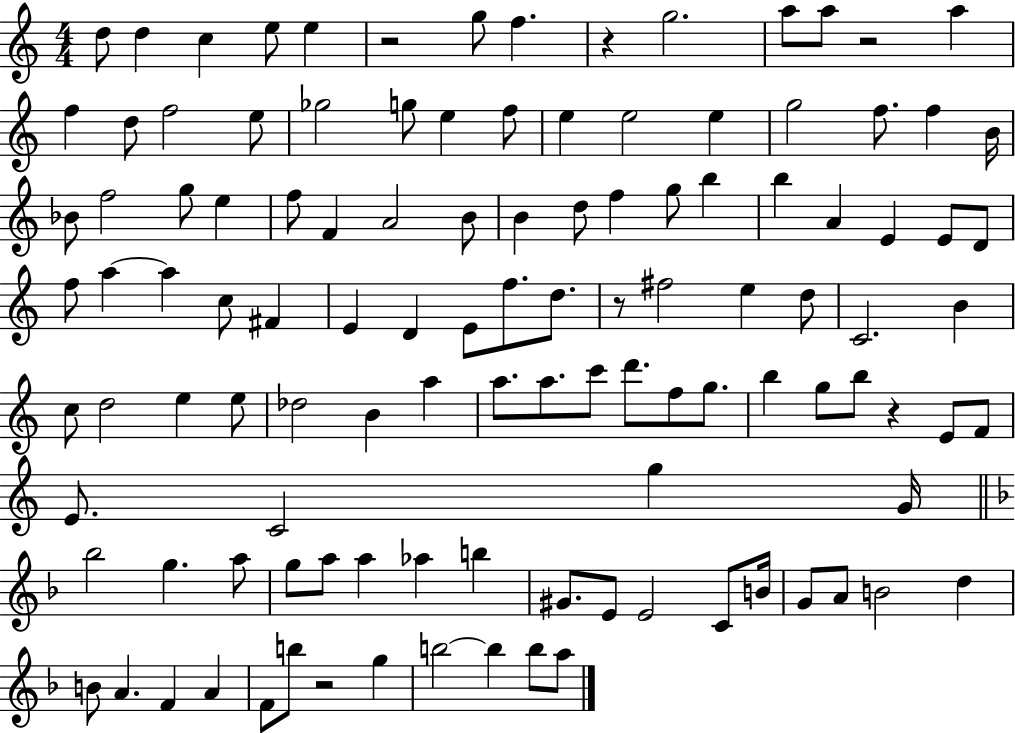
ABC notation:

X:1
T:
M:4/4
L:1/8
K:C
d d2 c2 e e2 | z4 g f3 | z2 g6 | a a z4 a2 |
f2 d f4 e | _g4 =g e2 f | e2 e4 e2 | g4 f3/2 f2 B/2 |
_B f4 g e2 | f F2 A4 B | B2 d f2 g b2 | b2 A2 E2 E D |
f a2- a2 c ^F2 | E2 D2 E f3/2 d3/2 | z ^f4 e2 d | C6 B2 |
c d4 e2 e | _d4 B2 a2 | a3/2 a3/2 c' d'3/2 f g3/2 | b2 g b z2 E F |
E3/2 C4 g2 G/2 ||
K:F
b4 g3 a | g a a2 _a2 =b2 | ^G3/2 E E4 C =B/2 | G A =B4 d2 |
=B A3 F2 A2 | F =b z4 g2 | =b4- =b2 =b a |]